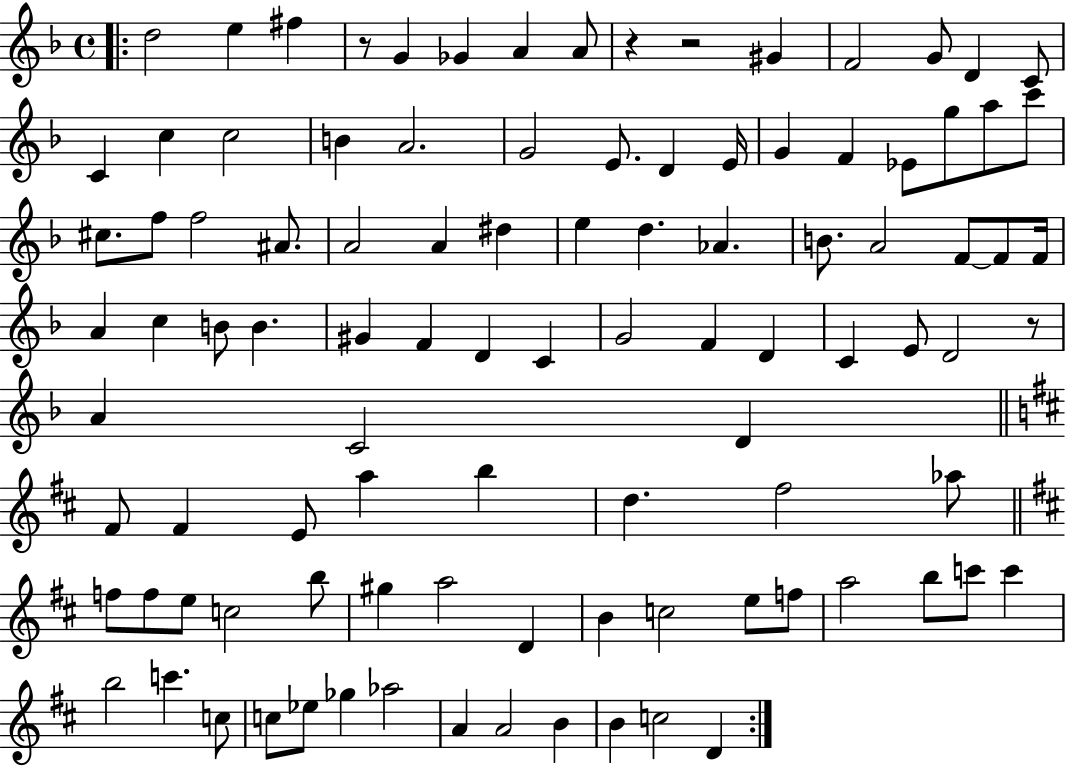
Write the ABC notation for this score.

X:1
T:
M:C
L:1/8
K:F
|: d4 e2 ^f2 | z G2 _G2 A2 A | z2 z4 ^G2 | F4 G D2 C |
C2 c2 c4 | =B2 A6 | G4 E3/2 D2 E/2 | G2 F2 _E g a c' |
^c3/2 f f4 ^A3/2 | A4 A2 ^d2 | e2 d3 _A3 | =B3/2 A4 F- F F/2 |
A2 c2 =B =B3 | ^G2 F2 D2 C2 | G4 F2 D2 | C2 E D4 z |
A2 C4 D2 ||
K:D
F F2 E a2 b2 | d3 f4 _a ||
K:D
=f =f e =c4 b | ^g2 a4 D2 | B2 =c4 e =f | a4 b =c' =c'2 |
b4 =c'3 =c | =c _e _g2 _a4 | A2 A4 B2 | B2 =c4 D2 :|